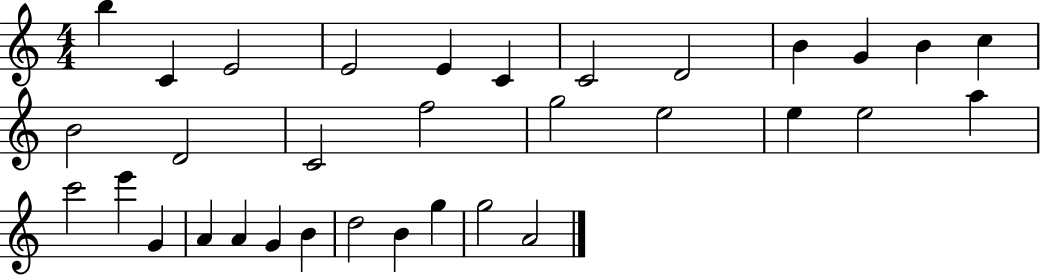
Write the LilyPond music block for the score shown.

{
  \clef treble
  \numericTimeSignature
  \time 4/4
  \key c \major
  b''4 c'4 e'2 | e'2 e'4 c'4 | c'2 d'2 | b'4 g'4 b'4 c''4 | \break b'2 d'2 | c'2 f''2 | g''2 e''2 | e''4 e''2 a''4 | \break c'''2 e'''4 g'4 | a'4 a'4 g'4 b'4 | d''2 b'4 g''4 | g''2 a'2 | \break \bar "|."
}